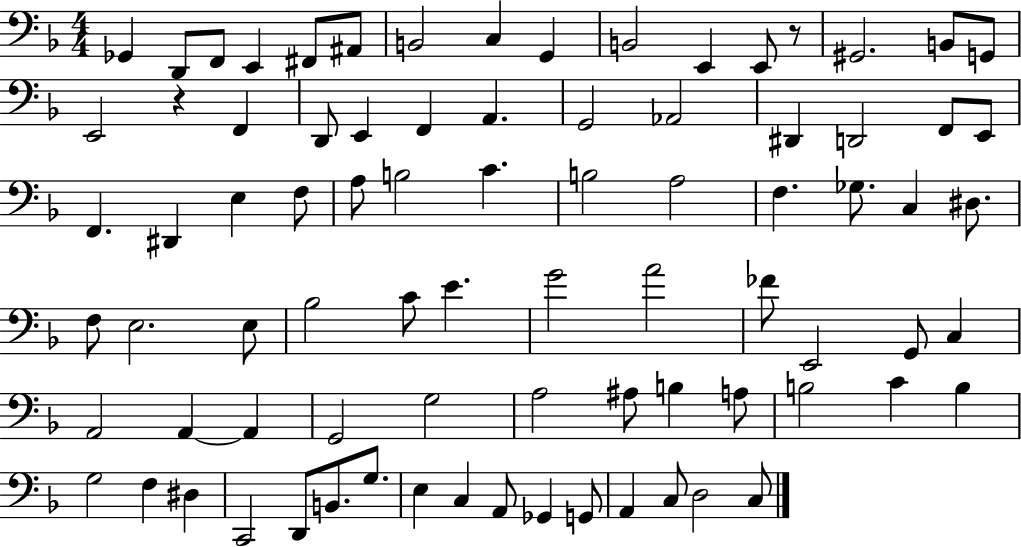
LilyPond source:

{
  \clef bass
  \numericTimeSignature
  \time 4/4
  \key f \major
  ges,4 d,8 f,8 e,4 fis,8 ais,8 | b,2 c4 g,4 | b,2 e,4 e,8 r8 | gis,2. b,8 g,8 | \break e,2 r4 f,4 | d,8 e,4 f,4 a,4. | g,2 aes,2 | dis,4 d,2 f,8 e,8 | \break f,4. dis,4 e4 f8 | a8 b2 c'4. | b2 a2 | f4. ges8. c4 dis8. | \break f8 e2. e8 | bes2 c'8 e'4. | g'2 a'2 | fes'8 e,2 g,8 c4 | \break a,2 a,4~ a,4 | g,2 g2 | a2 ais8 b4 a8 | b2 c'4 b4 | \break g2 f4 dis4 | c,2 d,8 b,8. g8. | e4 c4 a,8 ges,4 g,8 | a,4 c8 d2 c8 | \break \bar "|."
}